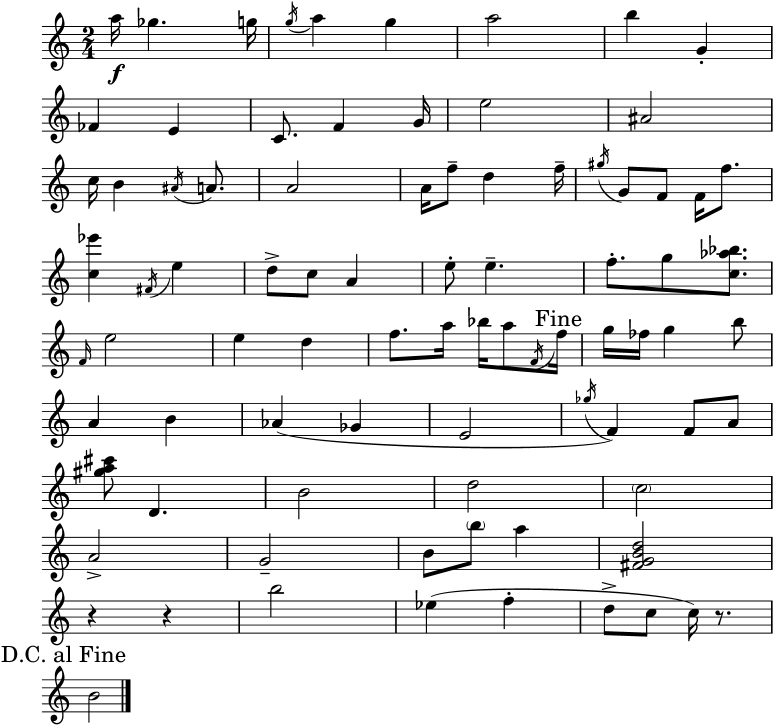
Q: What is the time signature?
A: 2/4